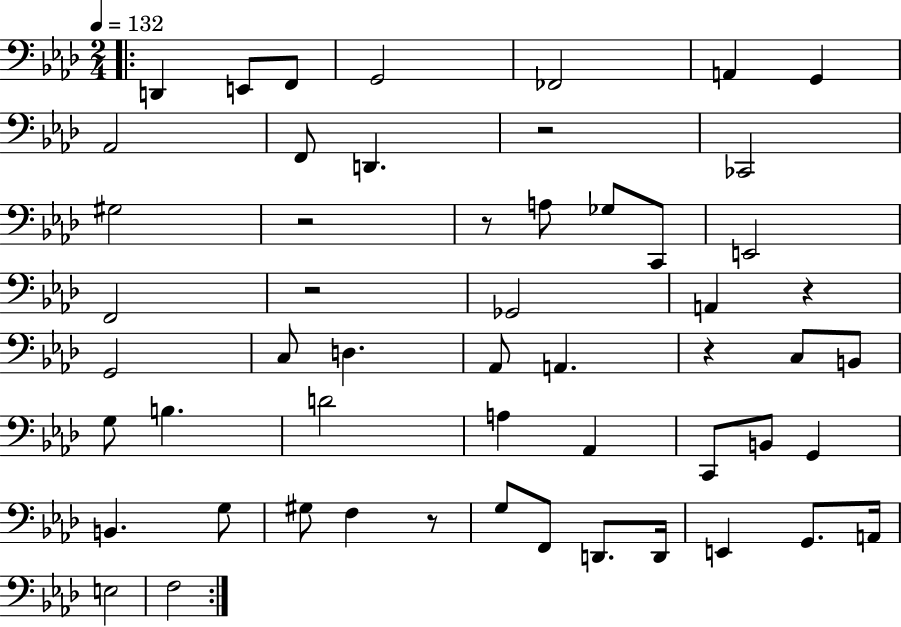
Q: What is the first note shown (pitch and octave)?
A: D2